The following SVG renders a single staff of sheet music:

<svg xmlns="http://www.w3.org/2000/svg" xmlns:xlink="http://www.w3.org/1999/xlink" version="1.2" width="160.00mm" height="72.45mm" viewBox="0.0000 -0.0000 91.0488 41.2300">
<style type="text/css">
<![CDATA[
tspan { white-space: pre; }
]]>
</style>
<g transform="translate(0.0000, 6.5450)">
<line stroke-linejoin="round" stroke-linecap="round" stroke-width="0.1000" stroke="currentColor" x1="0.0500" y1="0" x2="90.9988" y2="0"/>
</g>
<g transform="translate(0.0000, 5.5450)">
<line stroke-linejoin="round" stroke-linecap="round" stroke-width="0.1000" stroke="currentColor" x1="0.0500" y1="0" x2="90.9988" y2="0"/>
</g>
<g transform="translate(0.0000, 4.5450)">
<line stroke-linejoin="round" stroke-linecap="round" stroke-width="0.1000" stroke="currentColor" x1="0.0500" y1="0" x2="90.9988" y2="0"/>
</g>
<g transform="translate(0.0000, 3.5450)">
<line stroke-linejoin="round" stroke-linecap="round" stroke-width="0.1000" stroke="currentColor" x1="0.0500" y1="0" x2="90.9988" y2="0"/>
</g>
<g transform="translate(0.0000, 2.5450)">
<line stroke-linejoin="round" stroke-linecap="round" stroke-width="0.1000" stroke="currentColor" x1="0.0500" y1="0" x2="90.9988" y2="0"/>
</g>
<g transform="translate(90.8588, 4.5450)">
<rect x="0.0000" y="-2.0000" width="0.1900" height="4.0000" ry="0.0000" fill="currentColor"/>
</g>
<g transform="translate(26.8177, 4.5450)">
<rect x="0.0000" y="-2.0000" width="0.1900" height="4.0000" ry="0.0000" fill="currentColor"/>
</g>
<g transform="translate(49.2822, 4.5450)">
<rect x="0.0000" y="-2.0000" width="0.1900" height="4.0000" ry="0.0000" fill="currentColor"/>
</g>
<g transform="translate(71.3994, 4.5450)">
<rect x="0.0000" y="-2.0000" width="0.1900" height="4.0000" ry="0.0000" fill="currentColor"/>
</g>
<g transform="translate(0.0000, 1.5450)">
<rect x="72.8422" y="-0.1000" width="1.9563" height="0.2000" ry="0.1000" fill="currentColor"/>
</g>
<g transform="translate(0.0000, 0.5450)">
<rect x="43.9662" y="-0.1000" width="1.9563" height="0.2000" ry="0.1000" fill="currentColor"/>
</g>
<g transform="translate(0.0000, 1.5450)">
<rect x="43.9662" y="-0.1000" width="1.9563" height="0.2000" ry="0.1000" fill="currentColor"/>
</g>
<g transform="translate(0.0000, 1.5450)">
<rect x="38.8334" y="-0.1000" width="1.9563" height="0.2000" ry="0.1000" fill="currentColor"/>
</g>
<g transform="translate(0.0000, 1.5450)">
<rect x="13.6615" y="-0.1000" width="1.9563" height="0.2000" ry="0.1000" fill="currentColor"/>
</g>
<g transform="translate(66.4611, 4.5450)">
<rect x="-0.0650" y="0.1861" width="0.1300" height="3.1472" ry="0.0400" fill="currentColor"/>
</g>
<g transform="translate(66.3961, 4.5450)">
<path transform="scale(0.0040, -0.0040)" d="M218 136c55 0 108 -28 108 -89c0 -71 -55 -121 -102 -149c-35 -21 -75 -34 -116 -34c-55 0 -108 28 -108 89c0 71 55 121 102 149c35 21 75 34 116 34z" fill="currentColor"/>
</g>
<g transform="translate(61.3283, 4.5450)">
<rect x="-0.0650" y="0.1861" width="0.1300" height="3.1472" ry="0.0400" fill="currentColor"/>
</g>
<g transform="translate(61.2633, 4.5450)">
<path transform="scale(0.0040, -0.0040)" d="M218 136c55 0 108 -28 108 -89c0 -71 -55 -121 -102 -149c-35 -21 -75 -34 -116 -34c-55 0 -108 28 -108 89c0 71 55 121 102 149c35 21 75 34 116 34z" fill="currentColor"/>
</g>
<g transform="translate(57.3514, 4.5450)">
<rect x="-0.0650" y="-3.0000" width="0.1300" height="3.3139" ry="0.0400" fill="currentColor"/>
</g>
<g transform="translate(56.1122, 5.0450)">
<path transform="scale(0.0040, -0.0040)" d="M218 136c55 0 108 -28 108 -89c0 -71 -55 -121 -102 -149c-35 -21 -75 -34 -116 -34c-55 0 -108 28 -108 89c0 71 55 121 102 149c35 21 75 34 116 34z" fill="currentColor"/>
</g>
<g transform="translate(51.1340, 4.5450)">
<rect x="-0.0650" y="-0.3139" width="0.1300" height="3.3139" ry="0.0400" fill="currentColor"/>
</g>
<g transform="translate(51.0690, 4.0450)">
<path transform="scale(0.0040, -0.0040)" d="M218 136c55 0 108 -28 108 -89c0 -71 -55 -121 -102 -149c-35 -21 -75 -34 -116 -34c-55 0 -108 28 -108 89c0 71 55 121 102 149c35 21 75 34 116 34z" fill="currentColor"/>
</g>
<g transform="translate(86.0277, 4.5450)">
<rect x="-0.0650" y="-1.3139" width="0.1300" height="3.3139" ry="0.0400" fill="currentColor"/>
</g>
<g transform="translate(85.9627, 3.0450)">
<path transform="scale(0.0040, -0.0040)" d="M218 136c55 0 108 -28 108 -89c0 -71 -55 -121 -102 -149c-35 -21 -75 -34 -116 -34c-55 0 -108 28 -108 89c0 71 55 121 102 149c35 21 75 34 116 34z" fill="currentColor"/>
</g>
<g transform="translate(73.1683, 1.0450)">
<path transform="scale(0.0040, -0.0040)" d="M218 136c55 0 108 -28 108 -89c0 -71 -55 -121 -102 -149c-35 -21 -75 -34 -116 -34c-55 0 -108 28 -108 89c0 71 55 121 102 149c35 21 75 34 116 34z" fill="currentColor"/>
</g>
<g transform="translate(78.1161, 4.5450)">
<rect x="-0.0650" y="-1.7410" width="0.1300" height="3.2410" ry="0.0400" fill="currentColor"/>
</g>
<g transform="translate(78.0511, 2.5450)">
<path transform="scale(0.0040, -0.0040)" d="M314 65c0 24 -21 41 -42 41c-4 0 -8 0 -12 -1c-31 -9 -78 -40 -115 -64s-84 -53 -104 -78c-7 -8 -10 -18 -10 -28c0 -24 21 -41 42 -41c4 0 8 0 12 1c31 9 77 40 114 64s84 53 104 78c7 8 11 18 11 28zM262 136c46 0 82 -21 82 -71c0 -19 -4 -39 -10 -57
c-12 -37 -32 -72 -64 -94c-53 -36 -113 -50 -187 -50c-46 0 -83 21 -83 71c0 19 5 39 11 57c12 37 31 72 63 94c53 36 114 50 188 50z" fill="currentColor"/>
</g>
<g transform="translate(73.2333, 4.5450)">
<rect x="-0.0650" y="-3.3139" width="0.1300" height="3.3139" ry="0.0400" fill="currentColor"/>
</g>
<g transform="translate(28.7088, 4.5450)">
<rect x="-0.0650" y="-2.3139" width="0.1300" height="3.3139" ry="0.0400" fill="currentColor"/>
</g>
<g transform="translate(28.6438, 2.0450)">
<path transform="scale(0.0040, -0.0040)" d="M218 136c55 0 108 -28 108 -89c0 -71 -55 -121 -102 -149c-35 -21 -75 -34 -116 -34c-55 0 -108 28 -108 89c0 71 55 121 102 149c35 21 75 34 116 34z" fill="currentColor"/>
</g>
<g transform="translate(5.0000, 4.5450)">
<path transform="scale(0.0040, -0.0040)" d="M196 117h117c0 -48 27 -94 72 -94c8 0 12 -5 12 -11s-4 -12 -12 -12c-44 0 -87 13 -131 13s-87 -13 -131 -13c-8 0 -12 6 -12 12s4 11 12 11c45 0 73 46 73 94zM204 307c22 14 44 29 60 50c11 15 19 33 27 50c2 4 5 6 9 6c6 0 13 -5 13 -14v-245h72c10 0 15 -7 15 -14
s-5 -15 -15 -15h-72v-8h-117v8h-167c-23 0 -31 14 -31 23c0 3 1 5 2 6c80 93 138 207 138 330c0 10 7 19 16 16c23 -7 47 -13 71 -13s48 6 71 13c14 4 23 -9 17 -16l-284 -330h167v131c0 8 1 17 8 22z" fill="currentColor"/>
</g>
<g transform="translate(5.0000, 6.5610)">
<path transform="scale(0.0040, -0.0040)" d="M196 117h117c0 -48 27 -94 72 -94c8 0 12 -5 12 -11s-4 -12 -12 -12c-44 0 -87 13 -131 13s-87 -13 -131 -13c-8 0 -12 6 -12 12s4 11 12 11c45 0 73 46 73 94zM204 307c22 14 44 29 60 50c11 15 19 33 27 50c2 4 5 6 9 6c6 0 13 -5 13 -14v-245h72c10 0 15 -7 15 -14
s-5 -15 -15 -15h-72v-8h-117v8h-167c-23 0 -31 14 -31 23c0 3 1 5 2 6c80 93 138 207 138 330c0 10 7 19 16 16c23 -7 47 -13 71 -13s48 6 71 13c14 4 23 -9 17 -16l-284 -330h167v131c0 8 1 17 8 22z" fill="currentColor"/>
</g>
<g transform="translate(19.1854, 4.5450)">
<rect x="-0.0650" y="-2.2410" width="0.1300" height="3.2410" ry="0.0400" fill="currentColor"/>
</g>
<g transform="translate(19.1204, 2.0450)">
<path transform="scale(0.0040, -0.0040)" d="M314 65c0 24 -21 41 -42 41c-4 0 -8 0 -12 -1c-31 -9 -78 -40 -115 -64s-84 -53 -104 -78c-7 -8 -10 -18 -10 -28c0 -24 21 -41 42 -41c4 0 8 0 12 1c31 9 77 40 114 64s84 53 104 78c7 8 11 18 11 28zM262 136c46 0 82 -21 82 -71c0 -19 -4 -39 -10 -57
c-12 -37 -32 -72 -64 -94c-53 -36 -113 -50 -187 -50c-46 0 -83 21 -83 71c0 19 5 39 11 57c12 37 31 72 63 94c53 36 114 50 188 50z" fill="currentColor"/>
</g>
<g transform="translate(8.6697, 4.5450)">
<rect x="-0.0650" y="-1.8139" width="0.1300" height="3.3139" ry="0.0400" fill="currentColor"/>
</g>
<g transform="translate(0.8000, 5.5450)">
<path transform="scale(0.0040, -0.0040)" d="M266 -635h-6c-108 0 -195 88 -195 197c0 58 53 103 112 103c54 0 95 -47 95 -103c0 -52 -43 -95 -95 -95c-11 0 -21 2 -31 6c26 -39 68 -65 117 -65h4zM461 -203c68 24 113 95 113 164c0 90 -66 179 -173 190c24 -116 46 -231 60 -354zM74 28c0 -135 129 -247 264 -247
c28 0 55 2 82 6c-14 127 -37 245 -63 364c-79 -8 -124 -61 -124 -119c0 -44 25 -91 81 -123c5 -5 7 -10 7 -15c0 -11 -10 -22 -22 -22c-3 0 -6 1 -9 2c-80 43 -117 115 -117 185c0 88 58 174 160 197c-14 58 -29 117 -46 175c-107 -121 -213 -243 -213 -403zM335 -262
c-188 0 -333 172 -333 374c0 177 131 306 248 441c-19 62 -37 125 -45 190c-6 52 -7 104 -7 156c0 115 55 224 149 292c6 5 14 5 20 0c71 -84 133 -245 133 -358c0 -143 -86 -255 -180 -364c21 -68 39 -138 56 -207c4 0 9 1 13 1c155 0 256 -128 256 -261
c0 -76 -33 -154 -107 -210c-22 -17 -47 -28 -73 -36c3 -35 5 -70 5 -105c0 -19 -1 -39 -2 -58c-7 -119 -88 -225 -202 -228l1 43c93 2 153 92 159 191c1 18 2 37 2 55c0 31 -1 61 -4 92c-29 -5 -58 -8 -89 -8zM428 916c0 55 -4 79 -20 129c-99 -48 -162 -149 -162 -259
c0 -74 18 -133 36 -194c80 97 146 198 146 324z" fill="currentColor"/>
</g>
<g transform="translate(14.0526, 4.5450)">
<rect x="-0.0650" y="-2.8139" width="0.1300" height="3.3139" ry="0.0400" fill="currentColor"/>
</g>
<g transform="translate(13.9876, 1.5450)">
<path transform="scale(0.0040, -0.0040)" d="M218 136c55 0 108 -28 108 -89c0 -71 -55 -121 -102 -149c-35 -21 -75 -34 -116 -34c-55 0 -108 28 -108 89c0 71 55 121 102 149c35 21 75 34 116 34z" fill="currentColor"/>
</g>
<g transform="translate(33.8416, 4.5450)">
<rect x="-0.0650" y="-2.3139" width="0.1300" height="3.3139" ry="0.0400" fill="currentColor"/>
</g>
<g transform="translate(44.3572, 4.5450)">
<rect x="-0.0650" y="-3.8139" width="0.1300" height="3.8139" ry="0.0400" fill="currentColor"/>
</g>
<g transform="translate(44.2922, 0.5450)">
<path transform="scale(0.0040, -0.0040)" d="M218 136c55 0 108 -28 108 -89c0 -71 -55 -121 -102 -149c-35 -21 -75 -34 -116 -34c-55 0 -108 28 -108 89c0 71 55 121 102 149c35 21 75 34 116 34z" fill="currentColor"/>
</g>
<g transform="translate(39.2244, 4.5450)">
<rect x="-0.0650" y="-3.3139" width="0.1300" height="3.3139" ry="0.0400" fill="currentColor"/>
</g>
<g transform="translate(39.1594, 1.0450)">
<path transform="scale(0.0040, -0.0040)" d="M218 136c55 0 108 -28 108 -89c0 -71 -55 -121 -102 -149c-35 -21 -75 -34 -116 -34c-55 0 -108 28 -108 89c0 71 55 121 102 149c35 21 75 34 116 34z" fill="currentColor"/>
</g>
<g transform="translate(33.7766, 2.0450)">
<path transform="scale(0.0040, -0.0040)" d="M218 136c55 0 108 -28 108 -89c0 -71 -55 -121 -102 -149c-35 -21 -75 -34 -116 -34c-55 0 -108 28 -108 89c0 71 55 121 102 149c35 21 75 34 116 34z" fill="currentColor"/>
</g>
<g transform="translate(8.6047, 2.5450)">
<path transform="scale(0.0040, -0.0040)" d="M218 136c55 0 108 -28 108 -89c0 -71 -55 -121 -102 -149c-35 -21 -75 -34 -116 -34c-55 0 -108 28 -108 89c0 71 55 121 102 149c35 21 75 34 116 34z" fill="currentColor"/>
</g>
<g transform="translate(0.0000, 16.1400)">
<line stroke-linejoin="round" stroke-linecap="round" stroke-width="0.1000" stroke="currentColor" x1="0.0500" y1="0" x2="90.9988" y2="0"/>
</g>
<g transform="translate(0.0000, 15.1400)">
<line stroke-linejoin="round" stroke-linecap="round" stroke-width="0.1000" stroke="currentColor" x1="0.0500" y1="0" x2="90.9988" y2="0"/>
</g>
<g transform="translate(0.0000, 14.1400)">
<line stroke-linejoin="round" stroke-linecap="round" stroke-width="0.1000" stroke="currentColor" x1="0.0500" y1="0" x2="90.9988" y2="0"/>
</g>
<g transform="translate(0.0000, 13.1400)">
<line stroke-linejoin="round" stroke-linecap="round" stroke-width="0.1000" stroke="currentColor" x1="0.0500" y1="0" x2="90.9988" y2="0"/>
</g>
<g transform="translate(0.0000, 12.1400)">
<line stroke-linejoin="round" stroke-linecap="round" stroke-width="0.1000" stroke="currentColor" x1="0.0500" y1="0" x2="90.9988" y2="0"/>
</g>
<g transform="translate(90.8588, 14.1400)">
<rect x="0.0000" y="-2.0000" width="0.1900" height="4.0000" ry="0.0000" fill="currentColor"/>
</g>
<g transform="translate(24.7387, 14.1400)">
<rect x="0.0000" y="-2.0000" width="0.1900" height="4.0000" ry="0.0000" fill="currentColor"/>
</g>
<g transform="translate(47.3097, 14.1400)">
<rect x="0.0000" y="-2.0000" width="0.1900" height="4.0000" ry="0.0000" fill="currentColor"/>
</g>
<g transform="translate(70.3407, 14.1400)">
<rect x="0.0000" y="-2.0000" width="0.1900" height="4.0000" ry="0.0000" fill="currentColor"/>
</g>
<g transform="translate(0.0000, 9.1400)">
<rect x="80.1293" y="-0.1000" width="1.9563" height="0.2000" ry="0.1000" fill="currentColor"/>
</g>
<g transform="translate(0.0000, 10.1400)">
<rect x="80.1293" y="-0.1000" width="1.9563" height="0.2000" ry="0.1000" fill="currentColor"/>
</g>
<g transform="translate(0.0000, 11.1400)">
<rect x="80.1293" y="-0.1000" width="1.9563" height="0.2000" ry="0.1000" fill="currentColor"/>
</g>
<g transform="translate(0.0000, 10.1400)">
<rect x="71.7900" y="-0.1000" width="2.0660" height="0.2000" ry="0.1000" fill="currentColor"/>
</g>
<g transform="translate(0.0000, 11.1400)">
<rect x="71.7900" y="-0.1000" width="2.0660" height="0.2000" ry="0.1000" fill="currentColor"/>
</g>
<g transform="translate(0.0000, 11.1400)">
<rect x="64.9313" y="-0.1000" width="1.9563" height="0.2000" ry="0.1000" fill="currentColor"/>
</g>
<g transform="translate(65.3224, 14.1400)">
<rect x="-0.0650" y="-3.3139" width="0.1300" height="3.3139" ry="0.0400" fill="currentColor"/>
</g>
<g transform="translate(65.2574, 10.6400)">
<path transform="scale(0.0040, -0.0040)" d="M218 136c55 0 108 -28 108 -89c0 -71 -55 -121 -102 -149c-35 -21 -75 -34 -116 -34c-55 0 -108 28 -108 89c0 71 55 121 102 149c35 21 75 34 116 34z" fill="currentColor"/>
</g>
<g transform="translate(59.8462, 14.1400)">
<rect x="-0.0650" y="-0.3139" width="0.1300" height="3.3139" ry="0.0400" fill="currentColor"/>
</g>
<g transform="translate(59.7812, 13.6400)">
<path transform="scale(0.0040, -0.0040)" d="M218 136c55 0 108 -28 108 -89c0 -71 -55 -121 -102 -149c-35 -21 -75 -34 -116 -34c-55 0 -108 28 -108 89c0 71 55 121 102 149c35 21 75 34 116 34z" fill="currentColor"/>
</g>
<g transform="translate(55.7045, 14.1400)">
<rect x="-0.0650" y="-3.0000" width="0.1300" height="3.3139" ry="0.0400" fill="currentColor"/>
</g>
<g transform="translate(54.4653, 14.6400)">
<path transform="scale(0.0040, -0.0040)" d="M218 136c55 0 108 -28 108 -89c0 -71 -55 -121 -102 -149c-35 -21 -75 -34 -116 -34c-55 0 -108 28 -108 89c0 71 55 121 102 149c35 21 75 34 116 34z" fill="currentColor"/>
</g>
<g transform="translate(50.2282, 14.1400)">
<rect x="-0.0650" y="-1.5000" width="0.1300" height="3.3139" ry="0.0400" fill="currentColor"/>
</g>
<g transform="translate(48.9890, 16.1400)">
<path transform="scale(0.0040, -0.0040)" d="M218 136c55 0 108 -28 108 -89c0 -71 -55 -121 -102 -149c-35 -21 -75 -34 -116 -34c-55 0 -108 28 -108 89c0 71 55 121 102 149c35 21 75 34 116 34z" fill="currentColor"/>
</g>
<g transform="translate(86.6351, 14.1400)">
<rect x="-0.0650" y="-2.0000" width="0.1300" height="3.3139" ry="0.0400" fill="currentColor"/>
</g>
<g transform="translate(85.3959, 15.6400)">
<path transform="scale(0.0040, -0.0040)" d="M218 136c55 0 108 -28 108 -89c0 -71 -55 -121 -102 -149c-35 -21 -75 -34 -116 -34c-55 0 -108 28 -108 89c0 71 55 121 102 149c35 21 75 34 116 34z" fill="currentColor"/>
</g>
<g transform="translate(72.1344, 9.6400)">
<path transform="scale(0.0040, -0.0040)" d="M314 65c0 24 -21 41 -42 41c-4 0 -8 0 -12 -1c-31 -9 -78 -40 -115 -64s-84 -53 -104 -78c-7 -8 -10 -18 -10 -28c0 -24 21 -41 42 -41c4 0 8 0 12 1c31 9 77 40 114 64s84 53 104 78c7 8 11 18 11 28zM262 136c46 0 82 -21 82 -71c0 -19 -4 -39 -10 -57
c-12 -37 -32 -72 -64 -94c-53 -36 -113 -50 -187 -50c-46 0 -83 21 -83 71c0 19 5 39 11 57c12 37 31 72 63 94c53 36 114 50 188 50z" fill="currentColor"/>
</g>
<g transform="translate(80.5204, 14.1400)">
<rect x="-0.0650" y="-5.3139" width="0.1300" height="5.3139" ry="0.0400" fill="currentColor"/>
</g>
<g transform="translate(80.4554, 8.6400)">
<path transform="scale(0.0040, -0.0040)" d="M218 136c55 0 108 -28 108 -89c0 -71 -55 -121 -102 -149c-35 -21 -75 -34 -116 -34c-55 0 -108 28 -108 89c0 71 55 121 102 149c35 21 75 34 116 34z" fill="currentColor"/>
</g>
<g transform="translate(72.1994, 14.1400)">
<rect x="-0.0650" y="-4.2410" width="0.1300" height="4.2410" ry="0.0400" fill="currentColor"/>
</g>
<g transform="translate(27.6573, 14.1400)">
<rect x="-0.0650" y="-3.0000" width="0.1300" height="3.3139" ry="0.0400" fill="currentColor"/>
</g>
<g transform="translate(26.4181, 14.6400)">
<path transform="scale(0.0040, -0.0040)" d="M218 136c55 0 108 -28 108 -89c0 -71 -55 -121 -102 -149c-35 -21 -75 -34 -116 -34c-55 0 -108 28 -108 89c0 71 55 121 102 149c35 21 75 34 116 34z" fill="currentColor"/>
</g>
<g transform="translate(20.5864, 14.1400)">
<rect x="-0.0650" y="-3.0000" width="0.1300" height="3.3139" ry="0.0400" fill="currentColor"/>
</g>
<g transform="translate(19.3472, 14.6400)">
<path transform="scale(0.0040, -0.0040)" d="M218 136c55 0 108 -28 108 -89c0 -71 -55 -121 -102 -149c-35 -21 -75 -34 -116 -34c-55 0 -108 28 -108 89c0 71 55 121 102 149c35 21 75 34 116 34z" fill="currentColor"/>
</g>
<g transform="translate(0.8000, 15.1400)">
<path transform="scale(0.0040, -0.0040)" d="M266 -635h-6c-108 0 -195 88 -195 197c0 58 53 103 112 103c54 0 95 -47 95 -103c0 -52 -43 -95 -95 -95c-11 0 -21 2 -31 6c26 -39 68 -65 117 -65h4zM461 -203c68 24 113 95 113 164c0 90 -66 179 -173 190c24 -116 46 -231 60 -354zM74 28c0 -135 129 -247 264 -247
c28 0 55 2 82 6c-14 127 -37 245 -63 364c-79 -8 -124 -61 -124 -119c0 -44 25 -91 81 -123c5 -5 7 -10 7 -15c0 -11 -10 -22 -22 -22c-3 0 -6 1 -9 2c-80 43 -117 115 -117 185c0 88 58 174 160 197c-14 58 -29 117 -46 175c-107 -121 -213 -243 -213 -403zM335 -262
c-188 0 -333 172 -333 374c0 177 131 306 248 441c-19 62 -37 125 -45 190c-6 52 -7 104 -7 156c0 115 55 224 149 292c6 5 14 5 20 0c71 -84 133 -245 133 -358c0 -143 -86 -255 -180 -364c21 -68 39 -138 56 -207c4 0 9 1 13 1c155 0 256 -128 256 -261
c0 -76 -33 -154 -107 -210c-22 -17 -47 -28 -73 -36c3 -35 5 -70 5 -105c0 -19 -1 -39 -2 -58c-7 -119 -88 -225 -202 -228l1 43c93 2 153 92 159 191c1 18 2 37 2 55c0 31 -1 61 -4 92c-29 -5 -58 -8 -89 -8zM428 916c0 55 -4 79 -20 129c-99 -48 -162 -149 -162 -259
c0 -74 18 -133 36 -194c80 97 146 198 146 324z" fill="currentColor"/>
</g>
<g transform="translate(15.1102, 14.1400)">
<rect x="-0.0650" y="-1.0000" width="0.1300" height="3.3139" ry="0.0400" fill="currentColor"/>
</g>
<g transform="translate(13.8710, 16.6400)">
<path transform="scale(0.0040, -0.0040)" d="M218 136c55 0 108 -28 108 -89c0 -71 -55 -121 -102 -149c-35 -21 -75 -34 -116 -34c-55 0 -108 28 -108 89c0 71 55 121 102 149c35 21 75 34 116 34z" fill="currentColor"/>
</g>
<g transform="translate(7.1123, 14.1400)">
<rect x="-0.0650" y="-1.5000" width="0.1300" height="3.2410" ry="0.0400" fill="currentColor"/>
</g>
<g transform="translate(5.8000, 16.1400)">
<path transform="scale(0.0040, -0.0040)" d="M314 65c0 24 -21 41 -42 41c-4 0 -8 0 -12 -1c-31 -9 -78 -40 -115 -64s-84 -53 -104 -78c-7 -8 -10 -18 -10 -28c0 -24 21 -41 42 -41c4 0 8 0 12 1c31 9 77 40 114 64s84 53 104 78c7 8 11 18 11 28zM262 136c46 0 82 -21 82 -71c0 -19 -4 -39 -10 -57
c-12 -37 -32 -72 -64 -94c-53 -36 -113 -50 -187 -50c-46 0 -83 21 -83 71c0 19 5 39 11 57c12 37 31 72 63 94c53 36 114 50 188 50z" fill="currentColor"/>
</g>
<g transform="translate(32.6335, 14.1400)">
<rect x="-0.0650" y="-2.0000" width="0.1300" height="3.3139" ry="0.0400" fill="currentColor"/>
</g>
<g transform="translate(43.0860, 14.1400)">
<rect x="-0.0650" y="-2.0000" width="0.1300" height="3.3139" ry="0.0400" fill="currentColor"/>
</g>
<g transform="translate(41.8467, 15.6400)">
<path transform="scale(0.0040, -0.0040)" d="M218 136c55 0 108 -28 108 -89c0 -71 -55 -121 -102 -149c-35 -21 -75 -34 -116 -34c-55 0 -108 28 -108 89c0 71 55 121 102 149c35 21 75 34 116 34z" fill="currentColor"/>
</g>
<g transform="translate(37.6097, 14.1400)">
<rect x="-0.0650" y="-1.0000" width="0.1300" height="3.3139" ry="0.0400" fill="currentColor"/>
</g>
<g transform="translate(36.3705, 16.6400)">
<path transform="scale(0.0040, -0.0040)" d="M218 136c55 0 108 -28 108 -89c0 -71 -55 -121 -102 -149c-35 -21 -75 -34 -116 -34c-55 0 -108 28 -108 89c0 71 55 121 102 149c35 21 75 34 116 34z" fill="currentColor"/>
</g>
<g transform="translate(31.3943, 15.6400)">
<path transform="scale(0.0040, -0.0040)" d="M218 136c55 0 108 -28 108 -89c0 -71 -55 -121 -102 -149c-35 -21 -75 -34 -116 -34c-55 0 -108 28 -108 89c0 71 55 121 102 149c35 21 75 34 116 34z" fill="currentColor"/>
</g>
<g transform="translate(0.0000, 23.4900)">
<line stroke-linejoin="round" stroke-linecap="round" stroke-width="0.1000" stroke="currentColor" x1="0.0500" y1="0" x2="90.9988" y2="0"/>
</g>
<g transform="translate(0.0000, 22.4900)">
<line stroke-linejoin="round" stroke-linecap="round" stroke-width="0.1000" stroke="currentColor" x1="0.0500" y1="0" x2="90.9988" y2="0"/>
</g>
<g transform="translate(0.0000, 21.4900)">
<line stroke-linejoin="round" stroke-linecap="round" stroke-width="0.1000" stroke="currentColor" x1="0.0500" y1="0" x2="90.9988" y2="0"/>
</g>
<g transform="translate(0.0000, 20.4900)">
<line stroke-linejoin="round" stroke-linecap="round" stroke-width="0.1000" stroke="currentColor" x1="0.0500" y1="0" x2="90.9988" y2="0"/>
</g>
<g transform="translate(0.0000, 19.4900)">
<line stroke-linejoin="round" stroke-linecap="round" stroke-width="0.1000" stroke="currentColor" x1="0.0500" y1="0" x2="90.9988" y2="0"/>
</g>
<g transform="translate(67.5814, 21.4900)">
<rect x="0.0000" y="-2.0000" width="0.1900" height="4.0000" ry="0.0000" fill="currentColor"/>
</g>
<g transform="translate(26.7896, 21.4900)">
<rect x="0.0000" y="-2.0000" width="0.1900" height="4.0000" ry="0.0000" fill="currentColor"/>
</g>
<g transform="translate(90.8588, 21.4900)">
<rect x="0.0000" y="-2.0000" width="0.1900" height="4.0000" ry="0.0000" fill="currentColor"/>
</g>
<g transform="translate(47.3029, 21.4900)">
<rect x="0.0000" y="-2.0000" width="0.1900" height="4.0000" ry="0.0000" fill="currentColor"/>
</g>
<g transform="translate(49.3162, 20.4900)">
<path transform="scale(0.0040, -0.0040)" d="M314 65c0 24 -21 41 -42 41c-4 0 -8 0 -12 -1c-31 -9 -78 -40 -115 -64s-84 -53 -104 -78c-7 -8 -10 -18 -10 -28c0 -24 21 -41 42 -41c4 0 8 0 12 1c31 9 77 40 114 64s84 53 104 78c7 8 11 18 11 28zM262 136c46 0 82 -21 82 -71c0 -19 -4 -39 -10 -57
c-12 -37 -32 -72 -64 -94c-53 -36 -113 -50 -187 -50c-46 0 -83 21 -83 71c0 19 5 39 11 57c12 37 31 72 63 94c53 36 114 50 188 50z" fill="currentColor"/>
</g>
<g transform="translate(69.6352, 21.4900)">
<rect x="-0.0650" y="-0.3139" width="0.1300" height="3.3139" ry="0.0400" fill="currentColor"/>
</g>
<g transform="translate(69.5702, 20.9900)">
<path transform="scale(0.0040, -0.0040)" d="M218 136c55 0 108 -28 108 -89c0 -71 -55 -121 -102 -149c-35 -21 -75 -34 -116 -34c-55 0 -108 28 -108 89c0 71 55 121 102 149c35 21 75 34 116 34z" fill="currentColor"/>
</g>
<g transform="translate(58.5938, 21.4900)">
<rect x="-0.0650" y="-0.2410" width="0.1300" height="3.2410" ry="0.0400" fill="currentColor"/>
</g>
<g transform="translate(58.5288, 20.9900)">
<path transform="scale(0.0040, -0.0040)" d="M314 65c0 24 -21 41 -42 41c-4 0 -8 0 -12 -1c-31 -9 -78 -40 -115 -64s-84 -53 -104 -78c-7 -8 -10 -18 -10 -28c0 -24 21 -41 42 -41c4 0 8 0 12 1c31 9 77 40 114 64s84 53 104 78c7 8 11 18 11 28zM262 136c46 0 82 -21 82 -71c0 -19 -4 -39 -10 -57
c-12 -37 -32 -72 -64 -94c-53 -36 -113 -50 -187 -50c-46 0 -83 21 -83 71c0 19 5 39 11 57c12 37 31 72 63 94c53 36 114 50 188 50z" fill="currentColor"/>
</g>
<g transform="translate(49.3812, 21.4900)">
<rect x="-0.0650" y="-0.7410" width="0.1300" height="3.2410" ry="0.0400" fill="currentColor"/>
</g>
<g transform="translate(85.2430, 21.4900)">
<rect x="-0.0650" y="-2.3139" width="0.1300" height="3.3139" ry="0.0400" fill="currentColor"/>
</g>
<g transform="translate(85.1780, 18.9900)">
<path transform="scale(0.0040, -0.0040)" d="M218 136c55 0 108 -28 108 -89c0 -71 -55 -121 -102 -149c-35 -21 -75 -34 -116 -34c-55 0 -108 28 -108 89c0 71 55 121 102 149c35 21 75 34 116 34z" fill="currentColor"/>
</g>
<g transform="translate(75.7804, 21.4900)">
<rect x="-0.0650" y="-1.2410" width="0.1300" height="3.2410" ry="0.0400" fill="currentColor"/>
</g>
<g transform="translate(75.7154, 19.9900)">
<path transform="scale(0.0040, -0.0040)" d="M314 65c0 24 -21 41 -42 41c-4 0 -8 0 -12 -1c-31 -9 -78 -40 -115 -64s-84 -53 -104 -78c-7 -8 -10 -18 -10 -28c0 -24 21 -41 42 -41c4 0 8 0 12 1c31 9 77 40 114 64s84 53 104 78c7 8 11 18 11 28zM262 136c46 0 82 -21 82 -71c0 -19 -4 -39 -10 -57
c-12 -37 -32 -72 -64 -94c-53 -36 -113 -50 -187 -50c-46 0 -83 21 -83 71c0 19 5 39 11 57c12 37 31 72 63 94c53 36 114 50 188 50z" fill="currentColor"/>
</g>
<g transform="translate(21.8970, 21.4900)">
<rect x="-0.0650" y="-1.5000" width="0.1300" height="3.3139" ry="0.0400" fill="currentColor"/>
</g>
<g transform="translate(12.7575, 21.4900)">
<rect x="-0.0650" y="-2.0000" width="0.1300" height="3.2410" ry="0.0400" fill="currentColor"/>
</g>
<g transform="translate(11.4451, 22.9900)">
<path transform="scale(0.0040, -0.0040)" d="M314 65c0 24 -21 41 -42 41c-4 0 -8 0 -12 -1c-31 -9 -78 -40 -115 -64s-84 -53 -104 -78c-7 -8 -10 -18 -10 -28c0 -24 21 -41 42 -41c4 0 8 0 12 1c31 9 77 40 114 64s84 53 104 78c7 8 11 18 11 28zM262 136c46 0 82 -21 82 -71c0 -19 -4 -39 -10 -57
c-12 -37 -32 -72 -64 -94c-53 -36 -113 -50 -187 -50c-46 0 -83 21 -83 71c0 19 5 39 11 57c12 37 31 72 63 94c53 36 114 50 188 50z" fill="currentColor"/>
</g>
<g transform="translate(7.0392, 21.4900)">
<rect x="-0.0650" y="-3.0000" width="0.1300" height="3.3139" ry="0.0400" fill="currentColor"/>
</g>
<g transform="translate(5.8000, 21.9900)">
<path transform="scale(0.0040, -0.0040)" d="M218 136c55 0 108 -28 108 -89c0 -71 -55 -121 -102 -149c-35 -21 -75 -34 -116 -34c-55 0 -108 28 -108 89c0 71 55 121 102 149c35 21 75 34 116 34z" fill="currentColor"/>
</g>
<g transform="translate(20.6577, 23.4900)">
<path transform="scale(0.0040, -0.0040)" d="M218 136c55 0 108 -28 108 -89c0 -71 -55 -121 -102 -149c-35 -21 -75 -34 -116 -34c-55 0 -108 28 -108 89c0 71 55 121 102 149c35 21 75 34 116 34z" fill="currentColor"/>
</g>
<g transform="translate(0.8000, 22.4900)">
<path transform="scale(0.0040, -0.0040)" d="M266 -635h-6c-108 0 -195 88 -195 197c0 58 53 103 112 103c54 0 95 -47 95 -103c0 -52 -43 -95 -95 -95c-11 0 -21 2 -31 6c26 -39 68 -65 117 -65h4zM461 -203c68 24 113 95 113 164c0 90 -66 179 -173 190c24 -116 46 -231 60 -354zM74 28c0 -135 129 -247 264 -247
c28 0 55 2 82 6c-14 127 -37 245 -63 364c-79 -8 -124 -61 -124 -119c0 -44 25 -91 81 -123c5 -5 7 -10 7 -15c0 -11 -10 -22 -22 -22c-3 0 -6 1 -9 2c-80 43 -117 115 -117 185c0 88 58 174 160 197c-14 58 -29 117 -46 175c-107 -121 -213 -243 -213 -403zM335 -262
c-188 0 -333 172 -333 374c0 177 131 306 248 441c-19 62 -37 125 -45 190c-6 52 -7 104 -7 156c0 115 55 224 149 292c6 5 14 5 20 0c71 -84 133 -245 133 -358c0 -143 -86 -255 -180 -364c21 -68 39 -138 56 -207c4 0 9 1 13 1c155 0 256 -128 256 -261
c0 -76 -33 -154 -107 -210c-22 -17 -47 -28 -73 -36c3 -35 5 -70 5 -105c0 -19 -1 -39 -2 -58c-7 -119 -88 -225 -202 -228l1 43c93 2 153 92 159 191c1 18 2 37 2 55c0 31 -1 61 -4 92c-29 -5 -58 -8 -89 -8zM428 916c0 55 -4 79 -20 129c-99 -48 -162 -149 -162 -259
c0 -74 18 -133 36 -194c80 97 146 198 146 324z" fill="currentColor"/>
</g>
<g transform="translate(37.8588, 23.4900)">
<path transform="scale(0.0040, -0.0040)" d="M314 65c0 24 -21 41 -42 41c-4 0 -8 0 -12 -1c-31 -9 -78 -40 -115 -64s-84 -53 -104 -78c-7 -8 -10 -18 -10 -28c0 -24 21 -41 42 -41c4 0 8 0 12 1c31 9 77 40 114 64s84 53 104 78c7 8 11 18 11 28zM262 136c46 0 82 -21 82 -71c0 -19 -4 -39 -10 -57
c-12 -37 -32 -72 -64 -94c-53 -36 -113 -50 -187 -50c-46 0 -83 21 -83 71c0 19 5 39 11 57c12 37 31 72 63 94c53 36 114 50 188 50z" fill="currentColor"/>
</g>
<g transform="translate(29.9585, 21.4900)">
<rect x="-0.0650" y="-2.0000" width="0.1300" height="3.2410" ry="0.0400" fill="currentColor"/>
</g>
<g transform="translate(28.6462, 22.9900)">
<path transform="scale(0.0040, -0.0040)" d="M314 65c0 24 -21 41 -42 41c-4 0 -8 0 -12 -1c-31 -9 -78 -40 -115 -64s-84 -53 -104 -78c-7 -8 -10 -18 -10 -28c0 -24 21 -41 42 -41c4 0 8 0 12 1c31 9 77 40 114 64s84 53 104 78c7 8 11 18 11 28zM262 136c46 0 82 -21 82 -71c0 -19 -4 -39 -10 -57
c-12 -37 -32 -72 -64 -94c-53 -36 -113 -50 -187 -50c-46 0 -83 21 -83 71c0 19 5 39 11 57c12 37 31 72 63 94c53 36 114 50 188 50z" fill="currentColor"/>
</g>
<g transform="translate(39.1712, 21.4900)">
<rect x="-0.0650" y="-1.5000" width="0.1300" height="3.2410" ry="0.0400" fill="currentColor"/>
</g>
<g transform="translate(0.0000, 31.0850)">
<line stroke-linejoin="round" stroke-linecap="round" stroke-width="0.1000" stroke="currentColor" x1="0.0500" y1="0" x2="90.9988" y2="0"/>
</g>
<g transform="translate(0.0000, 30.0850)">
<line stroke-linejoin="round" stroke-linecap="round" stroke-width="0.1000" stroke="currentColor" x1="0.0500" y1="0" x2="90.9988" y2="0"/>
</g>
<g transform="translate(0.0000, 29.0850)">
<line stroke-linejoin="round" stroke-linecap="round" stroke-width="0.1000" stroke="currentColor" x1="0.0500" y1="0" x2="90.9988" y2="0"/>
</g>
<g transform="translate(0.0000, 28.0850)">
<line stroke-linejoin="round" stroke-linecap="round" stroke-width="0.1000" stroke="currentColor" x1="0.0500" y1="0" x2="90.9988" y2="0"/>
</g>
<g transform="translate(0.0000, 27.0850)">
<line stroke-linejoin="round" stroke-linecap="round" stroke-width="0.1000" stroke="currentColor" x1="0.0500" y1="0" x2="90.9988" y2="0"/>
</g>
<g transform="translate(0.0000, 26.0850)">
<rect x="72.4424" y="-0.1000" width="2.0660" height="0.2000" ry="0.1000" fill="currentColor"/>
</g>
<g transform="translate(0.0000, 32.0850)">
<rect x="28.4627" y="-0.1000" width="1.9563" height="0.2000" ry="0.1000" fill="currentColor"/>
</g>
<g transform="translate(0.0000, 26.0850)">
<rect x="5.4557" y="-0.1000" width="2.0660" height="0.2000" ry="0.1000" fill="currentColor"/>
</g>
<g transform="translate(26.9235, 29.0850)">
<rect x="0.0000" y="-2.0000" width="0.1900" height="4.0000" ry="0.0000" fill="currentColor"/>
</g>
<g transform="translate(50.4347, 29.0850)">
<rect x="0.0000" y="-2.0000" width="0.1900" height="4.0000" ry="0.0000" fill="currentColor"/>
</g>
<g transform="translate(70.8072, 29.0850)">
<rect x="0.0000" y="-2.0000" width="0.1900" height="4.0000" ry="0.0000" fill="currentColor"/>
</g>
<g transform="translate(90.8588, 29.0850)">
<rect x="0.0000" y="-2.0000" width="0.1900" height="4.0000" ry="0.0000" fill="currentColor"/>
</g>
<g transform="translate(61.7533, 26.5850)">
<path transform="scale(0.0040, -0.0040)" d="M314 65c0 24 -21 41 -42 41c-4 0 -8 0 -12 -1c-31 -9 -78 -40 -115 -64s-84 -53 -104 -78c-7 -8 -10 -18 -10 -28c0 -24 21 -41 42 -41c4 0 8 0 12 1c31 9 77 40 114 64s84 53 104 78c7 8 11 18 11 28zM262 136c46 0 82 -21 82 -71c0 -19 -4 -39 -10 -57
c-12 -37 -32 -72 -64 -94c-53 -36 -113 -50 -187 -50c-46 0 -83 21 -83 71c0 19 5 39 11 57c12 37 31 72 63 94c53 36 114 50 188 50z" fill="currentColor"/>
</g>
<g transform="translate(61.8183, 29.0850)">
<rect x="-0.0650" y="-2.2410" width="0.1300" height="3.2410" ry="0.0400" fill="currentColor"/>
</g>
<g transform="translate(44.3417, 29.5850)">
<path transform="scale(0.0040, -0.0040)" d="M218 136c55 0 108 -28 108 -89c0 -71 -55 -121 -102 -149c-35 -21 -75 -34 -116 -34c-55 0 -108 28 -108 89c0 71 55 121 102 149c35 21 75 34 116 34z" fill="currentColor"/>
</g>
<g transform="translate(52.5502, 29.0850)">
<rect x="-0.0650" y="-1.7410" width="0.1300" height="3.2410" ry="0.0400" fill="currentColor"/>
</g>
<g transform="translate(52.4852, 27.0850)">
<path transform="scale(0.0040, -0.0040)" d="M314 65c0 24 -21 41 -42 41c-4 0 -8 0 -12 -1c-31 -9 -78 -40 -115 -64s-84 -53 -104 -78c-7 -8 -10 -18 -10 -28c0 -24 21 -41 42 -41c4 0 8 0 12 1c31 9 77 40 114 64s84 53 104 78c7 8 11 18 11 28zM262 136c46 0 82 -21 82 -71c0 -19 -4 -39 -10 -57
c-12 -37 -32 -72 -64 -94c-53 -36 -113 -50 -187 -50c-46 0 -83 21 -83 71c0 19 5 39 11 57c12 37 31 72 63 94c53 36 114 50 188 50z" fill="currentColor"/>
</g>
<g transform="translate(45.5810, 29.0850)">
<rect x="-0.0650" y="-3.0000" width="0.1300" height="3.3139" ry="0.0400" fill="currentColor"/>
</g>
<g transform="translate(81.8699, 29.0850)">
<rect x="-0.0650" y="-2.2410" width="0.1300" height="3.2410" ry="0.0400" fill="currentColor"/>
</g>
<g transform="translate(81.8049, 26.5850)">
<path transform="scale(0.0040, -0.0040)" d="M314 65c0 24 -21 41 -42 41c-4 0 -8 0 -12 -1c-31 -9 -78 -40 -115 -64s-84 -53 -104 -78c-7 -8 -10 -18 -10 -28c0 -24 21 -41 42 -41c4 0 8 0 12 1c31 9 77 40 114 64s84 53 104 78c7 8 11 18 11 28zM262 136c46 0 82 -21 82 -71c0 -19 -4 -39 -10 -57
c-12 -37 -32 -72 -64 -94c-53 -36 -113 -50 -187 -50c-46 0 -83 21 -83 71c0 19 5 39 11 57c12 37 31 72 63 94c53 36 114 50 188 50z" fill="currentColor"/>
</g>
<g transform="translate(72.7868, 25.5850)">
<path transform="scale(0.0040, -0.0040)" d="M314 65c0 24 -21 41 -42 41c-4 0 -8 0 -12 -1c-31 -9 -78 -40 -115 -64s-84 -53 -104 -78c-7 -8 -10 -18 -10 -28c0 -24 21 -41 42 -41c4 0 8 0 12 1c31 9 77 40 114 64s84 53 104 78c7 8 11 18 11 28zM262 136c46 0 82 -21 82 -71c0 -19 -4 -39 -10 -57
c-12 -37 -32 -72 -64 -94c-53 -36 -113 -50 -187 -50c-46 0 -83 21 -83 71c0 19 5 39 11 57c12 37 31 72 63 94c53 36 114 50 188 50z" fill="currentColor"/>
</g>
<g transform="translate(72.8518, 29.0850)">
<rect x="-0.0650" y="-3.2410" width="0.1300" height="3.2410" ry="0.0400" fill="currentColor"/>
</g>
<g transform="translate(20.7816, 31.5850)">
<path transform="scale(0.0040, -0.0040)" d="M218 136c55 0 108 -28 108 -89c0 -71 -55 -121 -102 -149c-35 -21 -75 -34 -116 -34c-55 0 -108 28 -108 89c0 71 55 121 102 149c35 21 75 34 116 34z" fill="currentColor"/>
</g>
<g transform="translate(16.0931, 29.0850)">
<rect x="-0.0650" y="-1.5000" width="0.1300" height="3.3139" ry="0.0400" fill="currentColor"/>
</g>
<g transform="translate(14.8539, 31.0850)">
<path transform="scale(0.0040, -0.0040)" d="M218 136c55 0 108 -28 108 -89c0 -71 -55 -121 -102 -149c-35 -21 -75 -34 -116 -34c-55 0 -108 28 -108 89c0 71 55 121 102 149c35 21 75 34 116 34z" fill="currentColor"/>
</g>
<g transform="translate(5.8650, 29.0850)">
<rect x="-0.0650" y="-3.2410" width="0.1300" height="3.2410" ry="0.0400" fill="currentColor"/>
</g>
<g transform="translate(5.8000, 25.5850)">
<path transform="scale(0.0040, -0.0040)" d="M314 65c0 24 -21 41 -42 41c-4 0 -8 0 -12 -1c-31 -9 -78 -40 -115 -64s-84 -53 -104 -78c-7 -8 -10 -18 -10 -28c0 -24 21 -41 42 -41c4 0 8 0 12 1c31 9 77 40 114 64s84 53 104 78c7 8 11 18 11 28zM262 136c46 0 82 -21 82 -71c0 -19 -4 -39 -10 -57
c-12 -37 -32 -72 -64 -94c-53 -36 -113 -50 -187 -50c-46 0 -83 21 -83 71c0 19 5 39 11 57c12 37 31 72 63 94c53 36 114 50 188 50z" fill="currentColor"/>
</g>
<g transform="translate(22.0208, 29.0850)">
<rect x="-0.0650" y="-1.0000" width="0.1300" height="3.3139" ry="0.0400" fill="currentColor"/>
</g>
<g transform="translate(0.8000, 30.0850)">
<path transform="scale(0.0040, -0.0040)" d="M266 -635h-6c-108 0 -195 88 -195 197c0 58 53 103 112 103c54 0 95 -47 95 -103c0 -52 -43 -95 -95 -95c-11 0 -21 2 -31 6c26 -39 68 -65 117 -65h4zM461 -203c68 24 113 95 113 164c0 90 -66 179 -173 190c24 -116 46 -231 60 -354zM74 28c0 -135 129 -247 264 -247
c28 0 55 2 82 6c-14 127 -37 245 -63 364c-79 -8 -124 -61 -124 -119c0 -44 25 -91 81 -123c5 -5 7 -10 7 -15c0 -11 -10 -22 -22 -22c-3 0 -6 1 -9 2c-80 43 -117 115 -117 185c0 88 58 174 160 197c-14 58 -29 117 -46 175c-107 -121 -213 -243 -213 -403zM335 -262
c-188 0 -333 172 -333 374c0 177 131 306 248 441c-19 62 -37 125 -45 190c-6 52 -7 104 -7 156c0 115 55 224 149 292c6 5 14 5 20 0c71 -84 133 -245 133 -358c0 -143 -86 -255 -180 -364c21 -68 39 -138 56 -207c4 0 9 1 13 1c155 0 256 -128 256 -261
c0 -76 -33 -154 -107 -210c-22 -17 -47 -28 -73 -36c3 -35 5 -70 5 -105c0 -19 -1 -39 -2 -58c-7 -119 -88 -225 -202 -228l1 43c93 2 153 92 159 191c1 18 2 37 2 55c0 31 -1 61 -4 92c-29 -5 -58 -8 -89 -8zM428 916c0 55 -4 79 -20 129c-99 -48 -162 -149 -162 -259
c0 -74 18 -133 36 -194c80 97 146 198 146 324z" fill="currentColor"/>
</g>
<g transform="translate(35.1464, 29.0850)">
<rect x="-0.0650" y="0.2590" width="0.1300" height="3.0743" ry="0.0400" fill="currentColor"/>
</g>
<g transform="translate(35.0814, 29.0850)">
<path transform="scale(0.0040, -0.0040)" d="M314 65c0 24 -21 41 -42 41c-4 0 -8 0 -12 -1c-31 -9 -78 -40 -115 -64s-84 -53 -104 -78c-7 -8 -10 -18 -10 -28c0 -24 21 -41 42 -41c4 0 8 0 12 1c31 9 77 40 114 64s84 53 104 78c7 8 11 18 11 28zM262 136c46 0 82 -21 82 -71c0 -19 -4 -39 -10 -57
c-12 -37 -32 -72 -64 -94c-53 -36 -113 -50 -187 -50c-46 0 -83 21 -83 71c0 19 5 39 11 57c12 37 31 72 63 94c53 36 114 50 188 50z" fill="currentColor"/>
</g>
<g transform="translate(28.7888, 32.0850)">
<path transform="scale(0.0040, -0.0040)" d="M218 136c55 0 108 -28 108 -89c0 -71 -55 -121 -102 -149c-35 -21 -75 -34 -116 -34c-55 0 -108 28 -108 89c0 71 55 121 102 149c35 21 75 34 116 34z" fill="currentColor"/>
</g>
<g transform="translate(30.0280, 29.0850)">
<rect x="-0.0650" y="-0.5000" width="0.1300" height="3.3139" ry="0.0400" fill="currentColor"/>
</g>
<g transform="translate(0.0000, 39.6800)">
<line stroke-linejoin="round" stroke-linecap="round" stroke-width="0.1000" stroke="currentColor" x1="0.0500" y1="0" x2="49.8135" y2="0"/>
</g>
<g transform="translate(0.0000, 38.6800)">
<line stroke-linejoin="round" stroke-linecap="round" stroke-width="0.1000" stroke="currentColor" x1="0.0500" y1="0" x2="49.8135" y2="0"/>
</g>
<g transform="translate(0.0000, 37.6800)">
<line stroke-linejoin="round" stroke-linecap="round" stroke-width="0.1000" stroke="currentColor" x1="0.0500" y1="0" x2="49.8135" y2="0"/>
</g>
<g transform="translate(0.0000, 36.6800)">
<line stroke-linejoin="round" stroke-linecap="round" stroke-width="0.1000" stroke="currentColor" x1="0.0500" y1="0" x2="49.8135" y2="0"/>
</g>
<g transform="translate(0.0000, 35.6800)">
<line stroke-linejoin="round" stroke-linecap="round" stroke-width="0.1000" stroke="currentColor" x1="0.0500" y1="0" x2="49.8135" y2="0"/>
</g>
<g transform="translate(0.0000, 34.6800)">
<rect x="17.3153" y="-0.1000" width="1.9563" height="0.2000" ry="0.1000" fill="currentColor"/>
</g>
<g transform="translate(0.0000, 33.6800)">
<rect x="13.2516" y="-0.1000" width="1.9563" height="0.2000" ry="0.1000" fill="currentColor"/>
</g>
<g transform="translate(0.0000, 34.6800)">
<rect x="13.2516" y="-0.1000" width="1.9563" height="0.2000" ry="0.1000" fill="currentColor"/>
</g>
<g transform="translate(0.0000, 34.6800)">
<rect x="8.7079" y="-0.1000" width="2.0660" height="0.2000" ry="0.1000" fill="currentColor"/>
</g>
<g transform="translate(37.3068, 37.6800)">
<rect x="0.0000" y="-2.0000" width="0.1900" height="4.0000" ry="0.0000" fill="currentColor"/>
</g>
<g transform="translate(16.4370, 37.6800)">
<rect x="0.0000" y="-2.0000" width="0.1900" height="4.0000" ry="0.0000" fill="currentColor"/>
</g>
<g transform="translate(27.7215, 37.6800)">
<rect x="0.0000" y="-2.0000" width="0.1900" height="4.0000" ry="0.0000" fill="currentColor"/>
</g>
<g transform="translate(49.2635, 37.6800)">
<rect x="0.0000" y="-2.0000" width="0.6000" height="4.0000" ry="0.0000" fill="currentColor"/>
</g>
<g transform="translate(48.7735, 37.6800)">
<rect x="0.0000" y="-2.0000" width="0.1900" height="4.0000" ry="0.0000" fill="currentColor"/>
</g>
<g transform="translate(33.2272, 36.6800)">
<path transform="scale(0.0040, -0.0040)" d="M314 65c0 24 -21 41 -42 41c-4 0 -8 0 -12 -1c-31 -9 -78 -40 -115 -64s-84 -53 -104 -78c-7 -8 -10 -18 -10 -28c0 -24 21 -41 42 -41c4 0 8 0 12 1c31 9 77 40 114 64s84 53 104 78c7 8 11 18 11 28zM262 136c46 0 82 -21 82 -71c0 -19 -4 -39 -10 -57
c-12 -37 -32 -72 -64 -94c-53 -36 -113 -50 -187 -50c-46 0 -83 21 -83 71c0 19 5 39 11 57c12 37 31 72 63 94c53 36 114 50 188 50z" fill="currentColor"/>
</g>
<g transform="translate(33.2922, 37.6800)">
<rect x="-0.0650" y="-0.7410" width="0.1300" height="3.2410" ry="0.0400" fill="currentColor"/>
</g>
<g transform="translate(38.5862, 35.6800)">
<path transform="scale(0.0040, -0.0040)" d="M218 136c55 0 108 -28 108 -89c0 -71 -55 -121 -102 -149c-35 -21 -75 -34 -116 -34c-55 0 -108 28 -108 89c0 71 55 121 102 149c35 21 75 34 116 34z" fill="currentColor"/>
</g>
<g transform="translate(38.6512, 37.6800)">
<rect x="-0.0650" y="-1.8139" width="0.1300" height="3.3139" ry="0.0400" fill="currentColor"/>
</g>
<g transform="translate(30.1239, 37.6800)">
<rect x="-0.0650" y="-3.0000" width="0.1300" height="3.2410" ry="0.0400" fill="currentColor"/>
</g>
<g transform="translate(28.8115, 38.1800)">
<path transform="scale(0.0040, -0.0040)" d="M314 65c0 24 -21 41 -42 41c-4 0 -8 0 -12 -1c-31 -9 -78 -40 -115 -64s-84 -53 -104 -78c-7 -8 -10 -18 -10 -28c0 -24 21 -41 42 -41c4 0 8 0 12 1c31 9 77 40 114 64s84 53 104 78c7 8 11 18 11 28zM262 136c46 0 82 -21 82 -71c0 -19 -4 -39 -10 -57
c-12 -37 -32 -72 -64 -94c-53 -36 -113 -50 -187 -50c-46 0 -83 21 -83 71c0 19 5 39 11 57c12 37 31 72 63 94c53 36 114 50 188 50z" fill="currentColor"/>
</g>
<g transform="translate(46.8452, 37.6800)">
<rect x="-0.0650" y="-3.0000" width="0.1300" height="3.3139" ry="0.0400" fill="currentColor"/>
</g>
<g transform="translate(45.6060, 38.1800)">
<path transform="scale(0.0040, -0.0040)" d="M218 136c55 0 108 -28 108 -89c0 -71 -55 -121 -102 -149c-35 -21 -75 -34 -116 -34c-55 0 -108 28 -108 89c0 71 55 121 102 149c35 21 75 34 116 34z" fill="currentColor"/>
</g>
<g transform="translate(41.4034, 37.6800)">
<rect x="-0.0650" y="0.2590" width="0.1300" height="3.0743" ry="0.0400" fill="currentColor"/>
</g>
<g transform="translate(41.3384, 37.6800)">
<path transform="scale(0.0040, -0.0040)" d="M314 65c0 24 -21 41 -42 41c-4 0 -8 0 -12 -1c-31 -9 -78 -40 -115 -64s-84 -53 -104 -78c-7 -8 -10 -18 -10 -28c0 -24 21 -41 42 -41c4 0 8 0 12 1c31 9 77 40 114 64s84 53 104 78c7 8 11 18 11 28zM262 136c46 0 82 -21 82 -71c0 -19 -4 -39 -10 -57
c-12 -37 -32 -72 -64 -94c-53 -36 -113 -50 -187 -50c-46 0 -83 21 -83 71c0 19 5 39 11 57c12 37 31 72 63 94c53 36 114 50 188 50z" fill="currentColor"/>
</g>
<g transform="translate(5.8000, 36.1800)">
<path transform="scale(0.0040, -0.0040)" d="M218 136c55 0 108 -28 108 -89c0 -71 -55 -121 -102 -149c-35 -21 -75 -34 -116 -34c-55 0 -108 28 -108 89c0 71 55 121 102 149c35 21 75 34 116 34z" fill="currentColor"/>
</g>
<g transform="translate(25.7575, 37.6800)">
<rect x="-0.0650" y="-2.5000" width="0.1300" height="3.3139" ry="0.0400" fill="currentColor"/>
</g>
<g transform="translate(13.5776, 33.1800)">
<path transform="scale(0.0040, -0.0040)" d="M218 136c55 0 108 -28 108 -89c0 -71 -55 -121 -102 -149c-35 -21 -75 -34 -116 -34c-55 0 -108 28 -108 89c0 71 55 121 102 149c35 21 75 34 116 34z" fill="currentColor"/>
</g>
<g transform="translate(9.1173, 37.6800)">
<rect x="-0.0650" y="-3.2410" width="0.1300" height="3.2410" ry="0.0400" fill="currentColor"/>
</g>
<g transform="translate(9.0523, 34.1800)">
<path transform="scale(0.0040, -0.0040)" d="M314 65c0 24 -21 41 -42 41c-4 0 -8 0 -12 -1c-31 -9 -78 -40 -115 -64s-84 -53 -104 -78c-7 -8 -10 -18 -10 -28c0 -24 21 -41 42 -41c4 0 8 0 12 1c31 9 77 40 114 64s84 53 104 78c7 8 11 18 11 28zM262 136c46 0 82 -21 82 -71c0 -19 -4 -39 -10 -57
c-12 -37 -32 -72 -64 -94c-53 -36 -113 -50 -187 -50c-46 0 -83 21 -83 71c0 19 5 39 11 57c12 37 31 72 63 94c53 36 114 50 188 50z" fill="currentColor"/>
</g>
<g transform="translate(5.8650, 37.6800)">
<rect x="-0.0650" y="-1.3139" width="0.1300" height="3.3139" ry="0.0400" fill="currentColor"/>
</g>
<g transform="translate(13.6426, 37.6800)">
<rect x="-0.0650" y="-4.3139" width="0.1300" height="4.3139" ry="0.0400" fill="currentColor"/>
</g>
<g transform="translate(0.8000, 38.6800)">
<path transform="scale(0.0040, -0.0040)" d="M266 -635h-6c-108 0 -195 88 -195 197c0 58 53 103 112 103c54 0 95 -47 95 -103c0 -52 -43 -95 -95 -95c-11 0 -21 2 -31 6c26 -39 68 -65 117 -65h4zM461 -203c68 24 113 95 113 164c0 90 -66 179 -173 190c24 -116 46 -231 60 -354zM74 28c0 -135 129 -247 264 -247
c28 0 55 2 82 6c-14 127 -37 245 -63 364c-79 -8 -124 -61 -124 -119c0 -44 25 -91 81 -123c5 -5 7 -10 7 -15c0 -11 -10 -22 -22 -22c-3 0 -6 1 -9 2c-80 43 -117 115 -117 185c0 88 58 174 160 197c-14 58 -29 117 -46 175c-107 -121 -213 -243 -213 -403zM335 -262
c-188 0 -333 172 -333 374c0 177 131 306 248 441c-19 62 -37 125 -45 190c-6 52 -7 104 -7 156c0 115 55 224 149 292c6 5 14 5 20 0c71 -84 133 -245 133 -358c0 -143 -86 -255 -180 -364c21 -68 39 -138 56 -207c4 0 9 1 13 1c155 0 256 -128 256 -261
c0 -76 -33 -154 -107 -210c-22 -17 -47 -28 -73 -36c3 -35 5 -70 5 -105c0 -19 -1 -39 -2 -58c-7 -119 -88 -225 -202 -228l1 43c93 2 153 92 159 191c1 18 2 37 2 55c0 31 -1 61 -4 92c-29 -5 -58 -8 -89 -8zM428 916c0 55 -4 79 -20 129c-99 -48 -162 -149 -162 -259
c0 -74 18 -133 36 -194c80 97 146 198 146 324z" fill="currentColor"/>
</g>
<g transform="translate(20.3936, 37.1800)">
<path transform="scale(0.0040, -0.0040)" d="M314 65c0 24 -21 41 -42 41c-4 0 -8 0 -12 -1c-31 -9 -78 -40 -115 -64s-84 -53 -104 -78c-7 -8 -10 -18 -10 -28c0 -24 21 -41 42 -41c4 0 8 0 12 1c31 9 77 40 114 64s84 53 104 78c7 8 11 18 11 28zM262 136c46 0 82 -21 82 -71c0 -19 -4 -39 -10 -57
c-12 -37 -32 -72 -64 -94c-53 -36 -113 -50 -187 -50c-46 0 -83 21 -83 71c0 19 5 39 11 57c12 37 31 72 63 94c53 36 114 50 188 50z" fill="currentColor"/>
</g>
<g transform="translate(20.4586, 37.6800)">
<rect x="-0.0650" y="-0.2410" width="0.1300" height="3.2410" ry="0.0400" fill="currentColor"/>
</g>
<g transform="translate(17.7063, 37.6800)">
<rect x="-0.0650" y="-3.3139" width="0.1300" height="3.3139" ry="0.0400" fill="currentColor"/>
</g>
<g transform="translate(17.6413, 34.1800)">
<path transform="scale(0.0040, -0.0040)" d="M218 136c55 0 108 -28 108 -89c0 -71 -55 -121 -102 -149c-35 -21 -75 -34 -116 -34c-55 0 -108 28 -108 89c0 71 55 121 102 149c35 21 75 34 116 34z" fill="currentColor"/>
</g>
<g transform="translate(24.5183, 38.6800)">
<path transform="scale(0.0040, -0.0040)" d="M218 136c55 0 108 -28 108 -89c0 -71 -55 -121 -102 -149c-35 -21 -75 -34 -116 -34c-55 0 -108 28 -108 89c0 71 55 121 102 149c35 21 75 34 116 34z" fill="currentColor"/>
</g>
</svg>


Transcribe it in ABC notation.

X:1
T:
M:4/4
L:1/8
K:C
f2 a2 g4 | g2 g2 b2 c'2 | c2 A2 B2 B2 | b2 f4 e2 |
E4 D2 A2 | A2 F2 D2 F2 | E2 A2 c2 b2 | d'4 f'2 F2 |
A2 F4 E2 | F4 E4 | d4 c4 | c2 e4 g2 |
b4 E2 D2 | C2 B4 A2 | f4 g4 | b4 g4 |
e2 b4 d'2 | b2 c4 G2 | A4 d4 | f2 B4 A2 |]